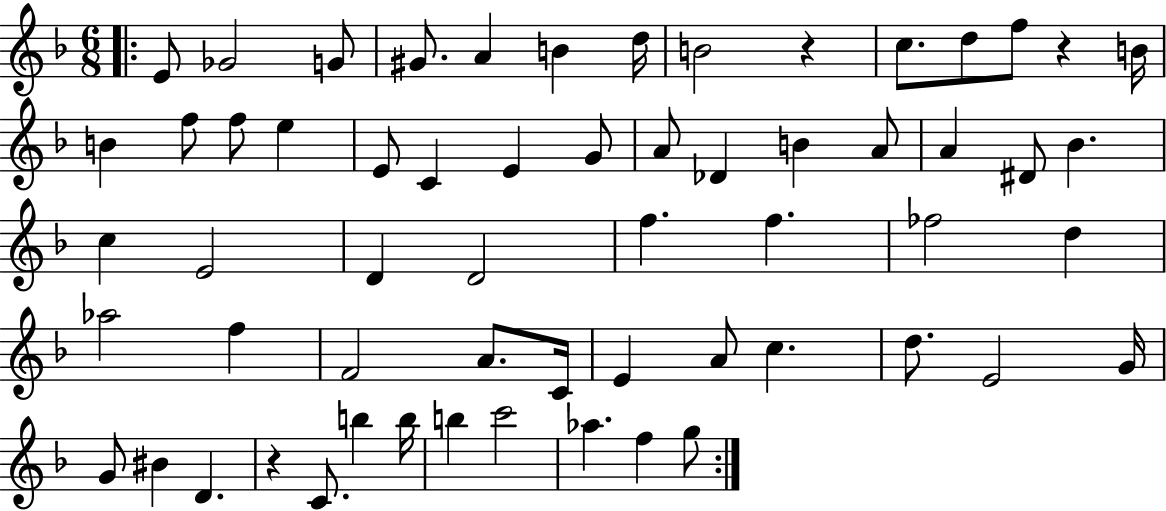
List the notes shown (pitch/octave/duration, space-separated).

E4/e Gb4/h G4/e G#4/e. A4/q B4/q D5/s B4/h R/q C5/e. D5/e F5/e R/q B4/s B4/q F5/e F5/e E5/q E4/e C4/q E4/q G4/e A4/e Db4/q B4/q A4/e A4/q D#4/e Bb4/q. C5/q E4/h D4/q D4/h F5/q. F5/q. Fb5/h D5/q Ab5/h F5/q F4/h A4/e. C4/s E4/q A4/e C5/q. D5/e. E4/h G4/s G4/e B#4/q D4/q. R/q C4/e. B5/q B5/s B5/q C6/h Ab5/q. F5/q G5/e